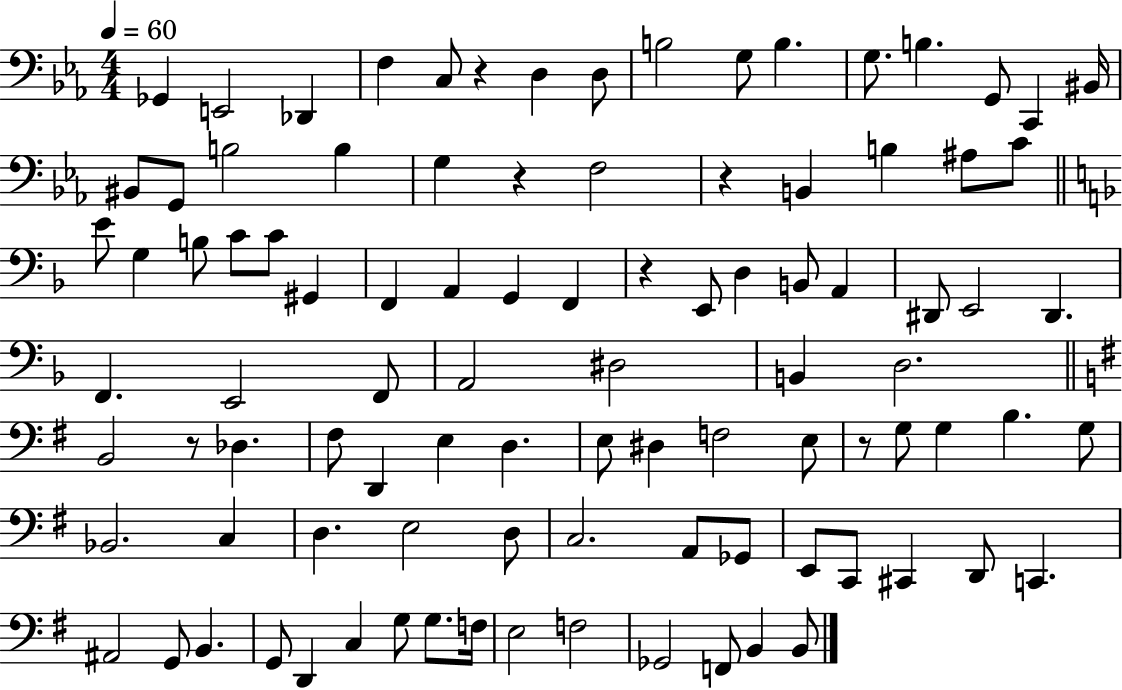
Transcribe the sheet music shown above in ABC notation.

X:1
T:
M:4/4
L:1/8
Q:1/4=60
K:Eb clef=bass
_G,,2 =E,,4 _D,,2 | F,2 C, z2 D,2 D, | =B,4 G, =B,3 | G,3/2 =B,3 G,, C,,2 ^B,,/2 |
^B,, G,, =B,4 =B,2 | G,2 z2 F,4 | z2 =B,,2 =B,2 ^A, C ||
K:F clef=bass
E G,2 =B, C C ^G,,2 | F,,2 A,,2 G,,2 F,,2 | z2 E,, D,2 =B,, A,,2 | ^D,, E,,4 ^D,,3 |
F,,3 E,,4 F,, | A,,4 ^D,4 | =B,,2 D,6 ||
K:Em clef=bass
B,,4 z _D,3 | F, D,,2 E,2 D,3 | E, ^D,2 =F,4 E, | z G, G,2 B,3 G, |
_B,,6 C,2 | D,3 E,4 D, | C,6 A,, _G,, | E,, C,, ^C,,2 D,, =C,,3 |
^A,,4 G,, B,,3 | G,, D,,2 C,2 G, G,3/2 =F,/2 | E,4 =F,4 | _G,,4 =F,, B,,2 B,, |]